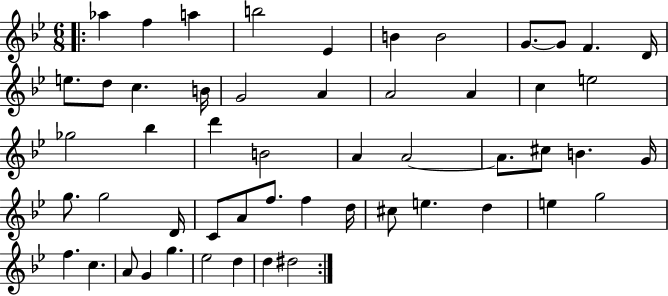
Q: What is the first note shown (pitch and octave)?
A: Ab5